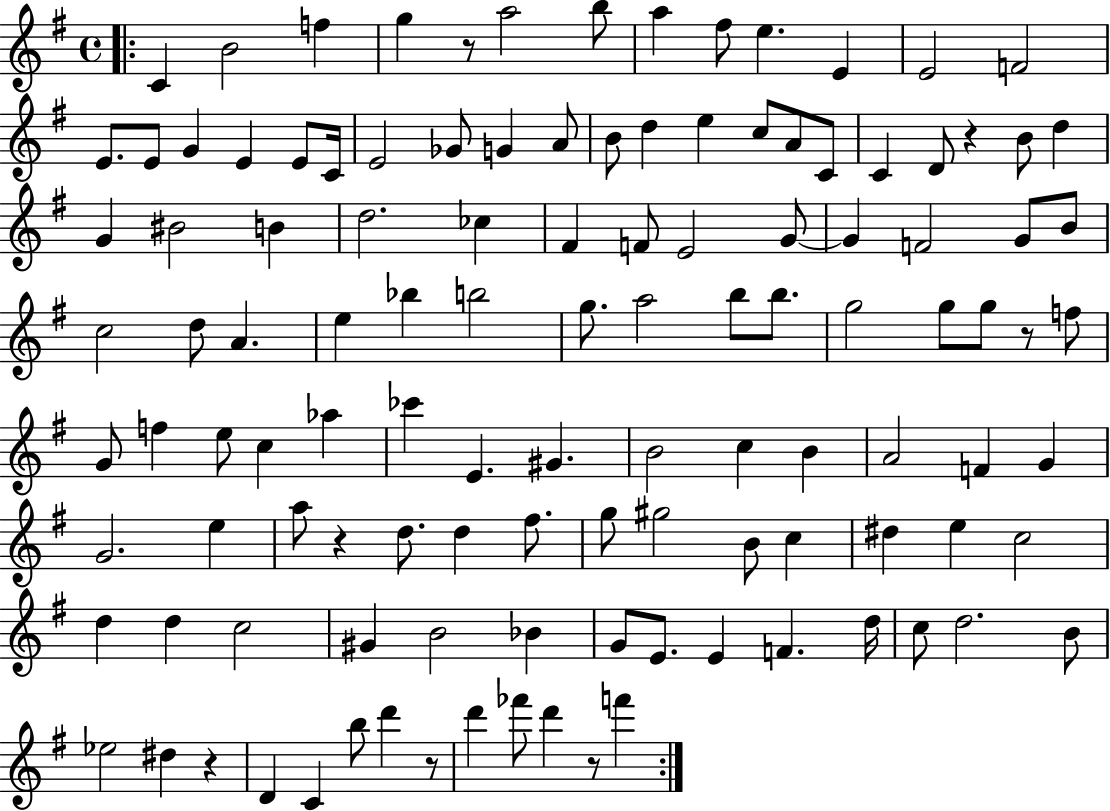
X:1
T:
M:C
L:1/8
K:G
|: C2 B4 =f2 | g2 z a4 b | a2 f e3 E2 | E4 =F4 |
E3/2 E G2 E2 E C/2 | E4 _G =G2 A | B d2 e2 c A C | C2 D z2 B d2 |
G2 ^B4 =B2 | d6 _c2 | F2 =F E4 G- | G2 =F4 G B |
c4 d A3 | e2 _b2 =b4 | g3/2 a4 b b3/2 | g4 g g z =f |
G =f2 e c2 _a2 | _c'2 E3 ^G3 | B4 c2 B2 | A4 =F2 G2 |
G6 e2 | a z2 d3/2 d2 f3/2 | g ^g4 B c2 | ^d2 e2 c4 |
d2 d2 c4 | ^G2 B4 _B2 | G E3/2 E2 =F3 d/2 | c d6 B |
_e4 ^d2 z2 | D2 C2 b d'2 z | d'2 _f' d'2 z =f'2 :|